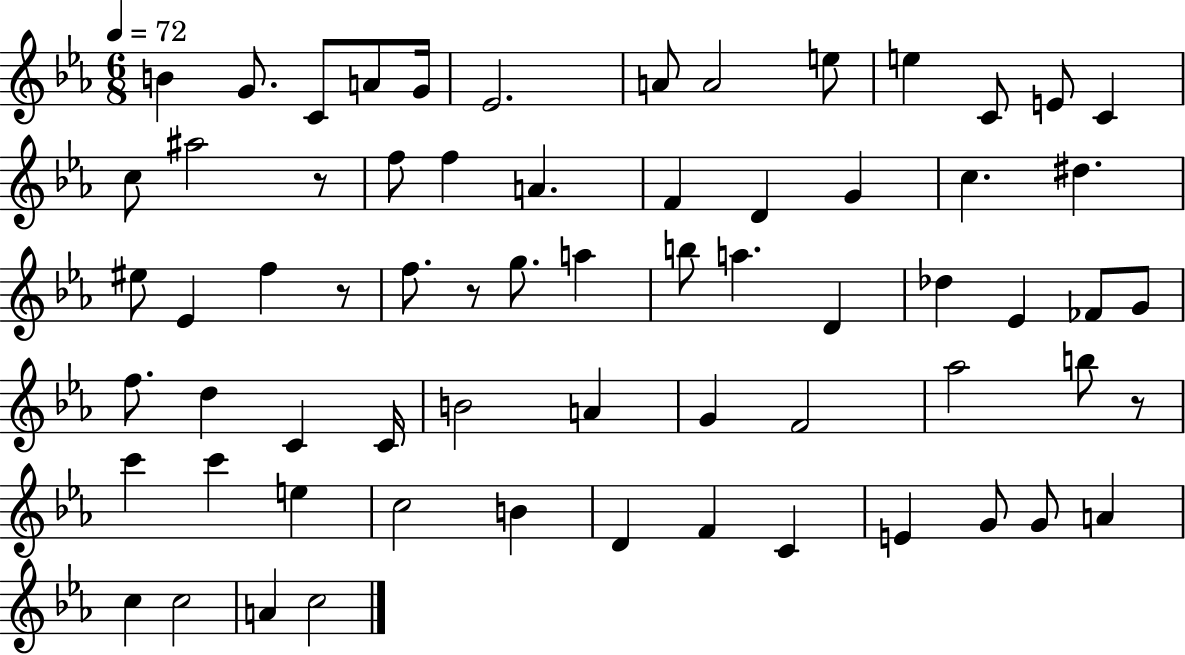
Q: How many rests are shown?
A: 4